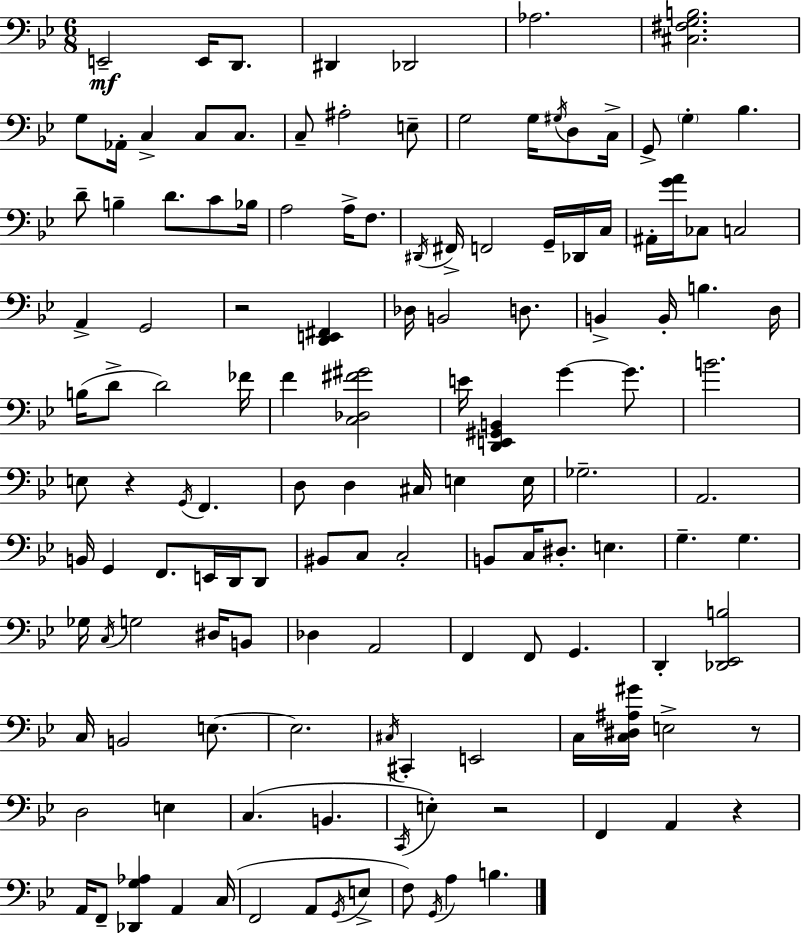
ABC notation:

X:1
T:
M:6/8
L:1/8
K:Gm clef=bass
!mf!!tenuto!=E,,4 =E,,/2 D,,3/2 | ^D,,2 _D,,4 | _A,6 | [^C,^F,G,=B,]6 |
G, ._A,,/2 !accent!C,2 C, C,3/2 | !tenuto!C, .^A,4 !tenuto!=E, | G,4 G,/2 {/^G,/2} D, !accent!C,/2 | !accent!G,, .G,2 B,3 |
!tenuto!D !tenuto!=B,2 D3/2 C _B,/2 | A,4 !accent!A,/2 F,3/2 | {/^D,,/2} !accent!^F,,/2 =F,,4 !tenuto!G,,/2 _D,,/2 C,/2 | .^A,,/2 [G=A]/2 _C, =C,4 |
!accent!A,,2 G,,4 | z4 [D,,=E,,^F,,]2 | _D,/2 =B,,4 =D,3/2 | !accent!=B,,2 .=B,,/2 =B,3 D,/2 |
(=B,/2 !accent!D D4) _F/2 | F2 [C,_D,^F^G]4 | =E/2 [D,,=E,,^G,,=B,,]2 =G2- =G3/2 | =B6 |
=E, z2 {/G,,/2} F,,3 | D, D,2 ^C,/2 =E,2 =E,/2 | !tenuto!_G,6 | A,,6 |
=B,,/2 G,,2 F,,3/2 =E,,/2 D,,/2 D,, | ^B,, C, .C,4 | =B,, C,/2 .^D,3/2 =E,3 | !tenuto!G,3 G,3 |
_G,/2 {/C,/2} =G,4 ^D,/2 =B,, | _D,2 A,,4 | F,,2 F,, G,,3 | .D,,2 [_D,,E,,=B,]4 |
C,/2 =B,,4 =E,3/2- | =E,6 | {/^C,/2} .^C,,2 =E,,4 | C,/2 [C,^D,^A,^G]/2 !accent!=E,4 z |
D,4 =E,2 | (C,3 =B,,3 | {/C,,/2} .=E,2) z4 | F,,2 A,,2 z2 |
A,,/2 !tenuto!F,, [_D,,G,_A,]2 =A,,2 (C,/2 | F,,4 A,, {/G,,/2} !accent!=E, | F,) {/G,,/2} A,2 =B,3 |]